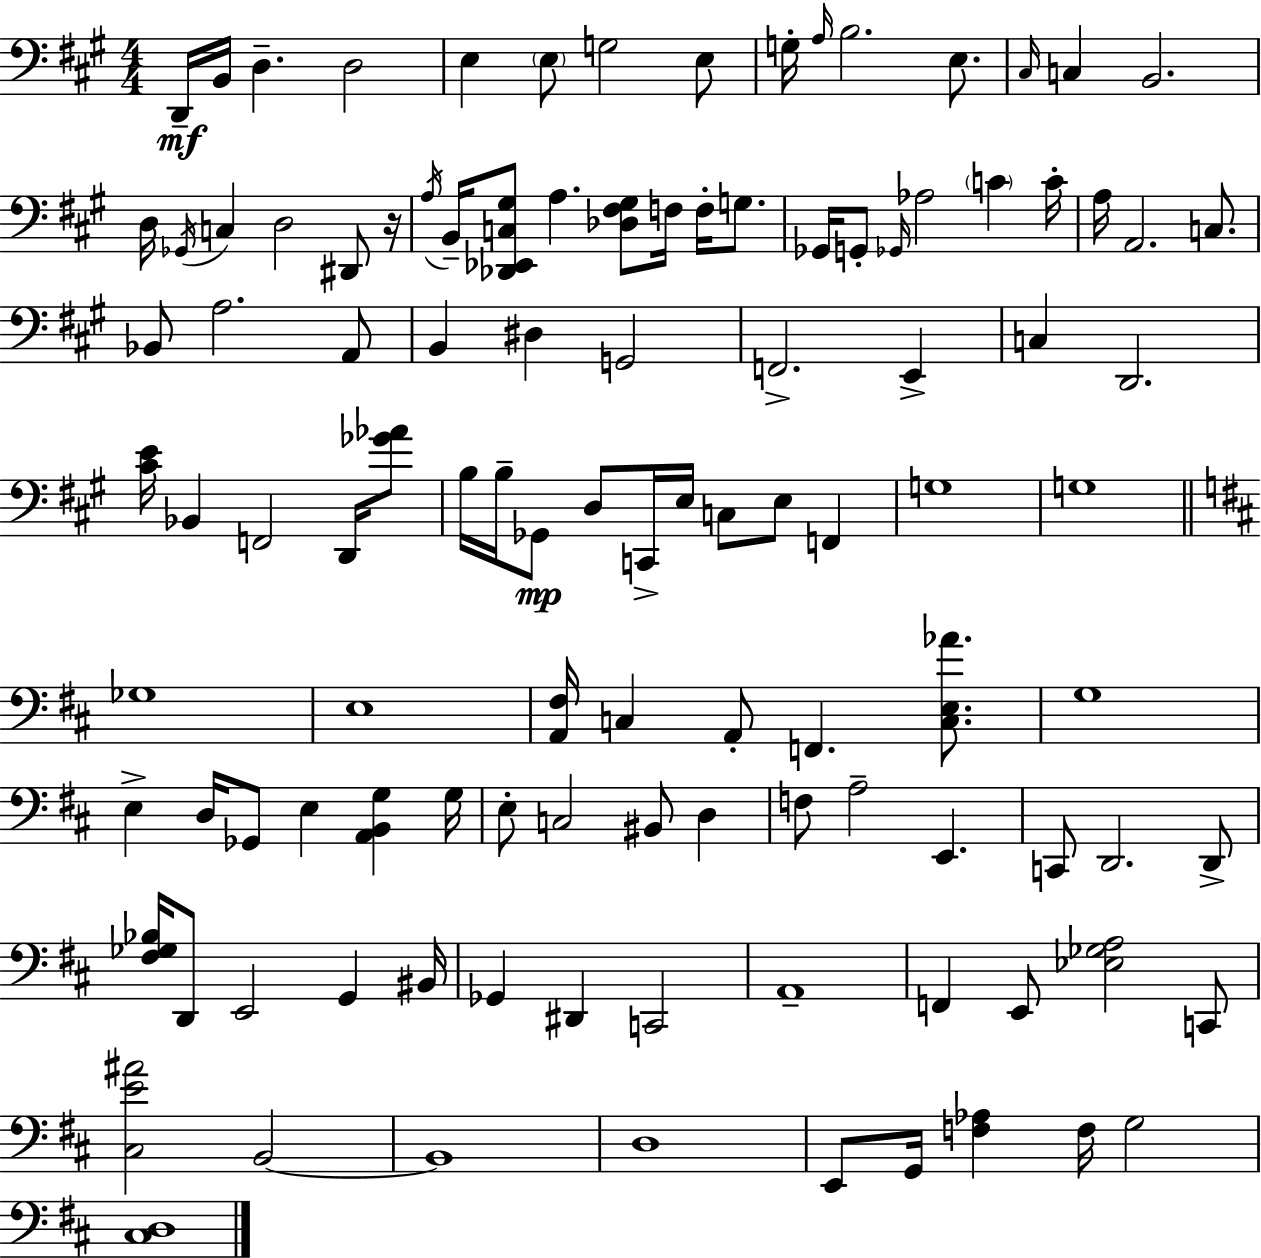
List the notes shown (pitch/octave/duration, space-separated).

D2/s B2/s D3/q. D3/h E3/q E3/e G3/h E3/e G3/s {A3/s} B3/h. E3/e. {C#3/s} C3/q B2/h. D3/s {Gb2/s} C3/q D3/h D#2/e R/s {A3/s} B2/s [Db2,Eb2,C3,G#3]/e A3/q. [Db3,F#3,G#3]/e F3/s F3/s G3/e. Gb2/s G2/e {Gb2/s} Ab3/h C4/q C4/s A3/s A2/h. C3/e. Bb2/e A3/h. A2/e B2/q D#3/q G2/h F2/h. E2/q C3/q D2/h. [C#4,E4]/s Bb2/q F2/h D2/s [Gb4,Ab4]/e B3/s B3/s Gb2/e D3/e C2/s E3/s C3/e E3/e F2/q G3/w G3/w Gb3/w E3/w [A2,F#3]/s C3/q A2/e F2/q. [C3,E3,Ab4]/e. G3/w E3/q D3/s Gb2/e E3/q [A2,B2,G3]/q G3/s E3/e C3/h B#2/e D3/q F3/e A3/h E2/q. C2/e D2/h. D2/e [F#3,Gb3,Bb3]/s D2/e E2/h G2/q B#2/s Gb2/q D#2/q C2/h A2/w F2/q E2/e [Eb3,Gb3,A3]/h C2/e [C#3,E4,A#4]/h B2/h B2/w D3/w E2/e G2/s [F3,Ab3]/q F3/s G3/h [C#3,D3]/w